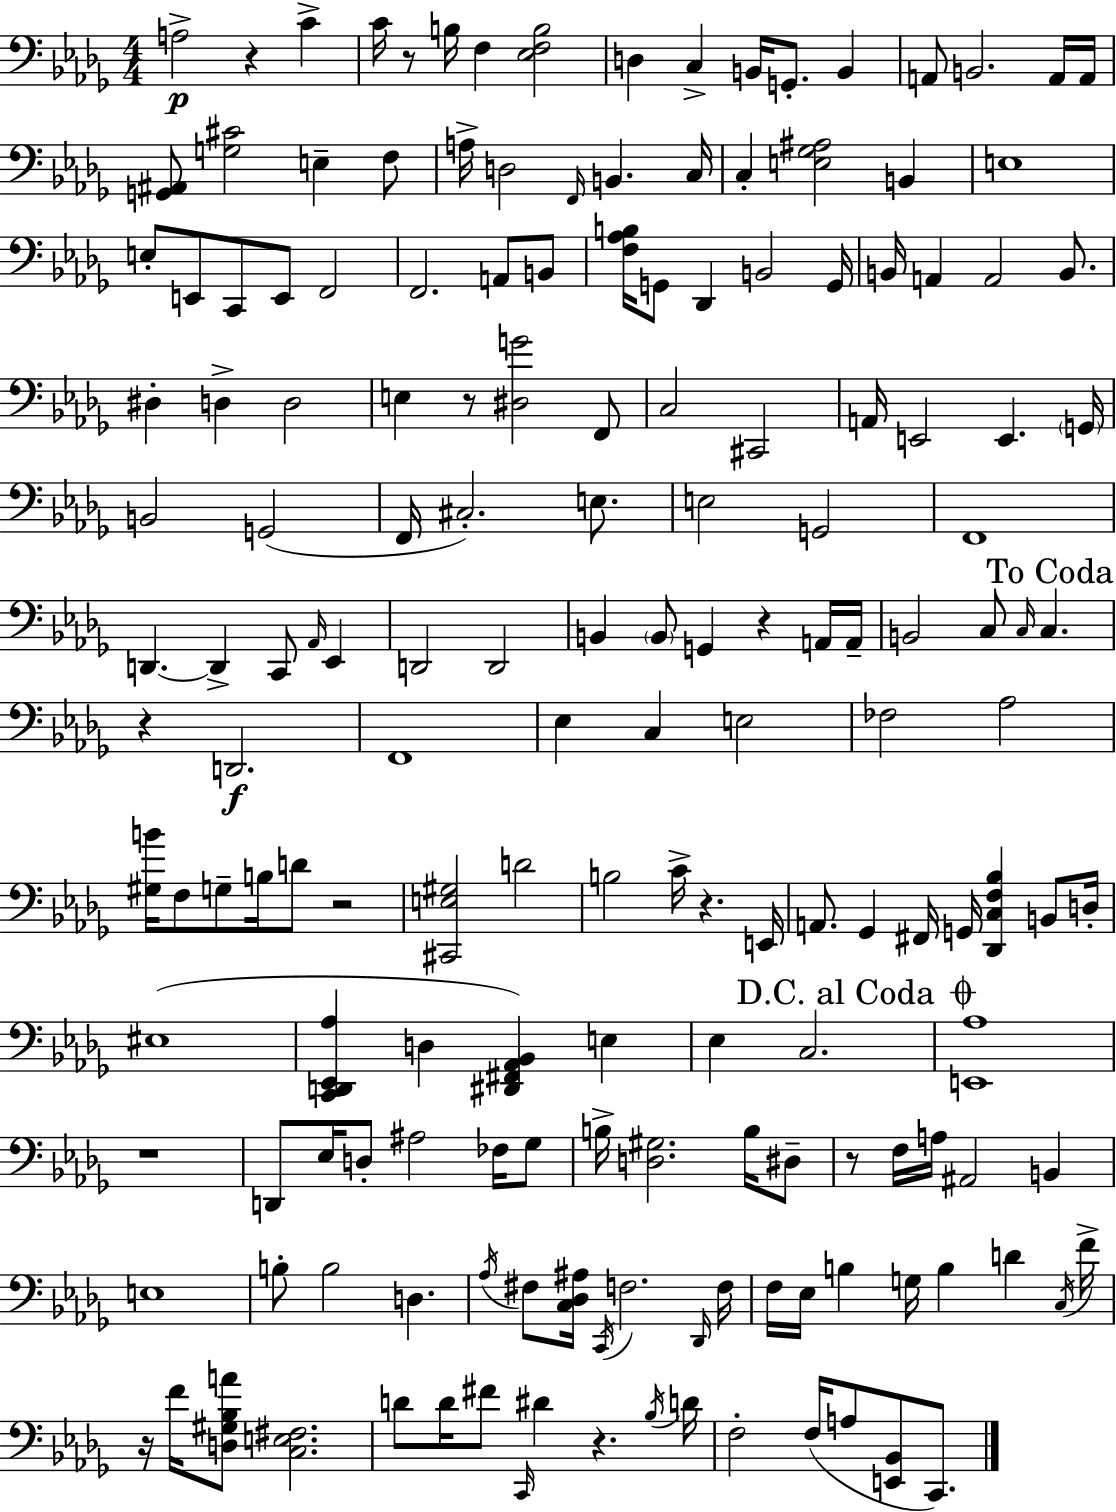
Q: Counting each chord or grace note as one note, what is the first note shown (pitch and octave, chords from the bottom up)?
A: A3